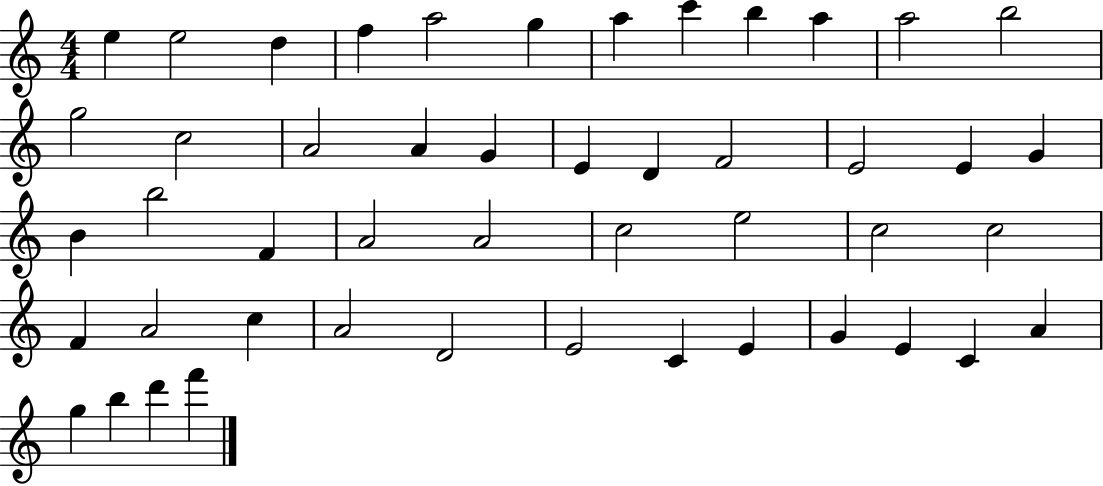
X:1
T:
M:4/4
L:1/8
K:C
e2 e4 d2 | f2 a4 g2 | a2 c'2 b2 a2 | a4 b4 |
g4 c4 | A4 A2 G2 | E2 D2 F4 | E4 E2 G2 |
B2 b4 F2 | A4 A4 | c4 e4 | c4 c4 |
F2 A4 c2 | A4 D4 | E4 C2 E2 | G2 E2 C2 A2 |
g2 b2 d'2 f'2 |]